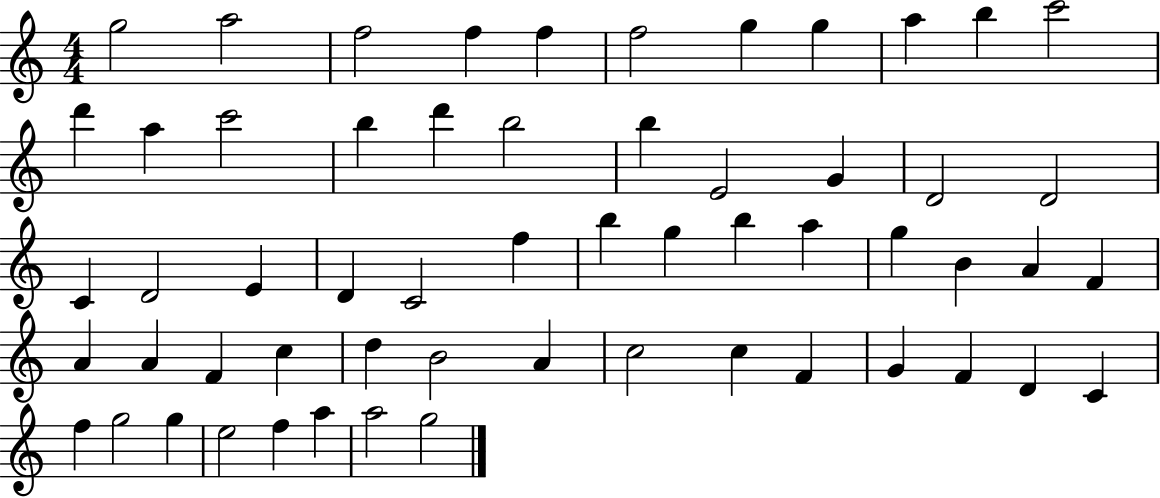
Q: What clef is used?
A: treble